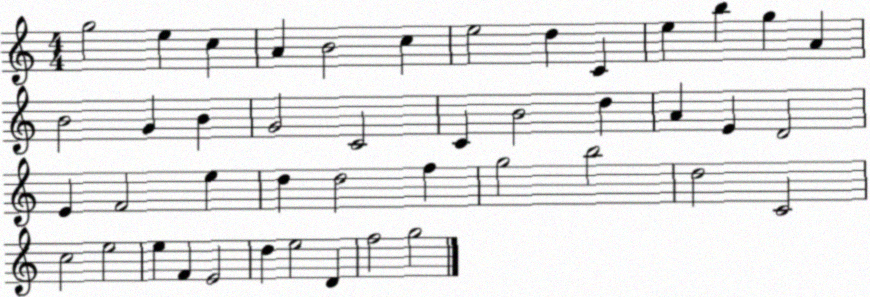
X:1
T:
M:4/4
L:1/8
K:C
g4 e2 c2 | A2 B4 c2 | e4 d2 C2 | e2 b2 g2 A2 |
B4 G2 B2 | G4 C4 | C2 B4 d2 | A2 E2 D4 |
E2 F4 e2 | d2 d4 f2 | g4 b4 | d4 C4 |
c4 e4 | e2 F2 E4 | d2 e4 D2 | f4 g4 |]